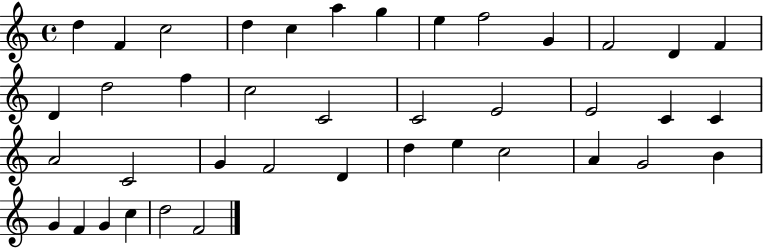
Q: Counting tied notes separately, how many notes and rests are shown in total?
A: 40